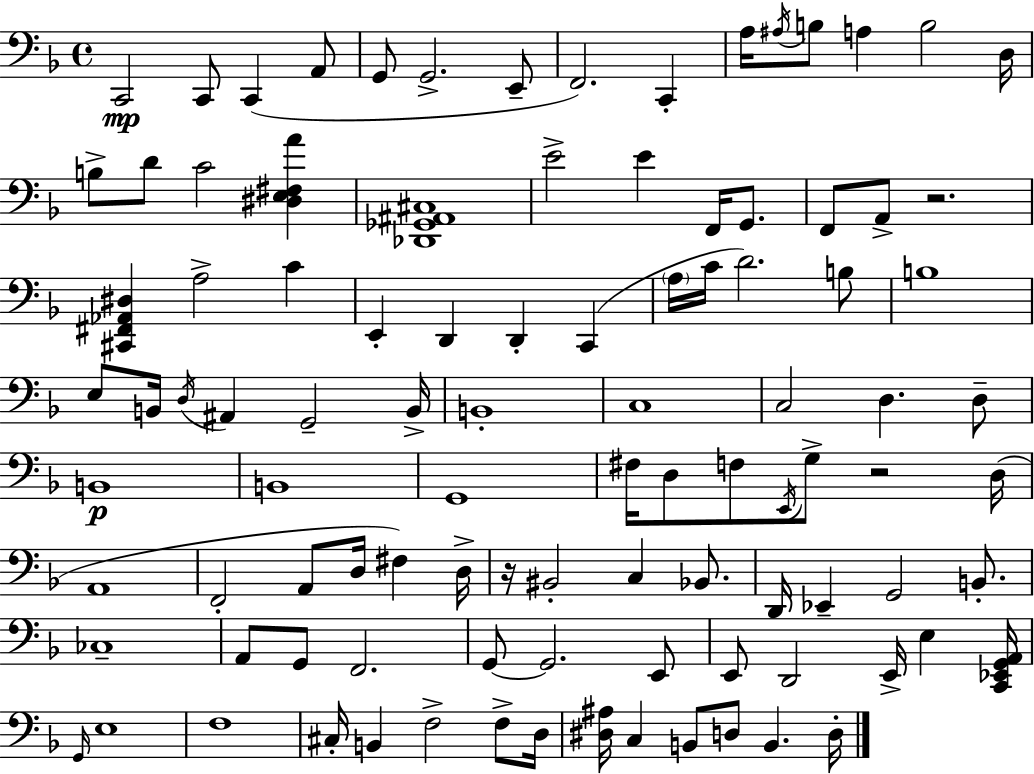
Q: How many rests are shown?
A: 3